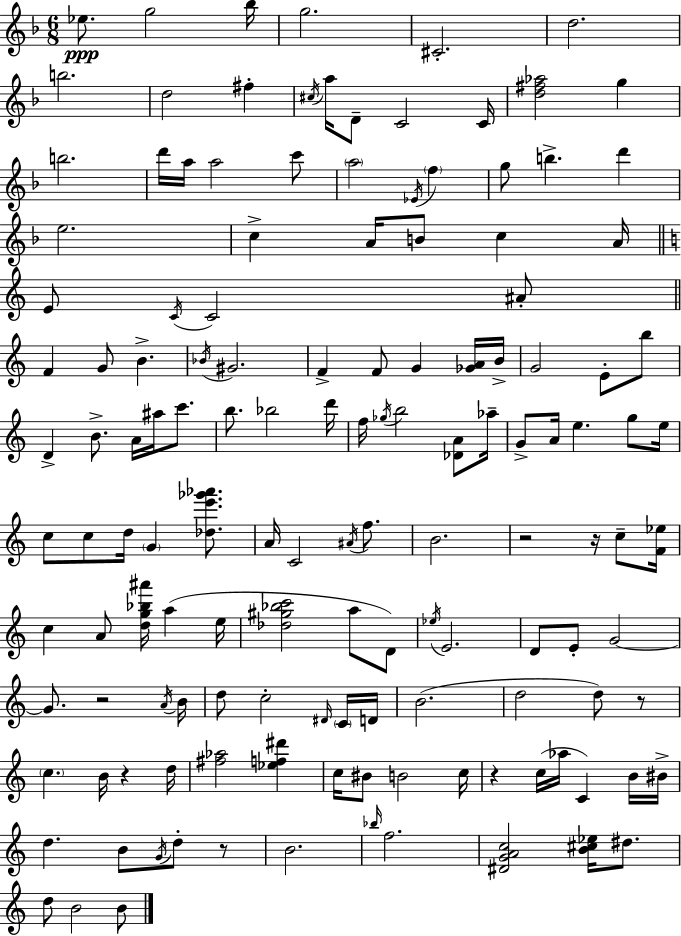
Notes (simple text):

Eb5/e. G5/h Bb5/s G5/h. C#4/h. D5/h. B5/h. D5/h F#5/q {C#5/s} A5/s D4/e C4/h C4/s [D5,F#5,Ab5]/h G5/q B5/h. D6/s A5/s A5/h C6/e A5/h {Eb4/s} F5/q G5/e B5/q. D6/q E5/h. C5/q A4/s B4/e C5/q A4/s E4/e {C4/s} C4/h A#4/e F4/q G4/e B4/q. {Bb4/s} G#4/h. F4/q F4/e G4/q [Gb4,A4]/s B4/s G4/h E4/e B5/e D4/q B4/e. A4/s A#5/s C6/e. B5/e. Bb5/h D6/s F5/s {Gb5/s} B5/h [Db4,A4]/e Ab5/s G4/e A4/s E5/q. G5/e E5/s C5/e C5/e D5/s G4/q [Db5,E6,Gb6,Ab6]/e. A4/s C4/h {A#4/s} F5/e. B4/h. R/h R/s C5/e [F4,Eb5]/s C5/q A4/e [D5,G5,Bb5,A#6]/s A5/q E5/s [Db5,G#5,Bb5,C6]/h A5/e D4/e {Eb5/s} E4/h. D4/e E4/e G4/h G4/e. R/h {A4/s} B4/s D5/e C5/h {D#4/s} C4/s D4/s B4/h. D5/h D5/e R/e C5/q. B4/s R/q D5/s [F#5,Ab5]/h [Eb5,F5,D#6]/q C5/s B#4/e B4/h C5/s R/q C5/s Ab5/s C4/q B4/s B#4/s D5/q. B4/e {G4/s} D5/e R/e B4/h. {Bb5/s} F5/h. [D#4,G4,A4,C5]/h [B4,C#5,Eb5]/s D#5/e. D5/e B4/h B4/e